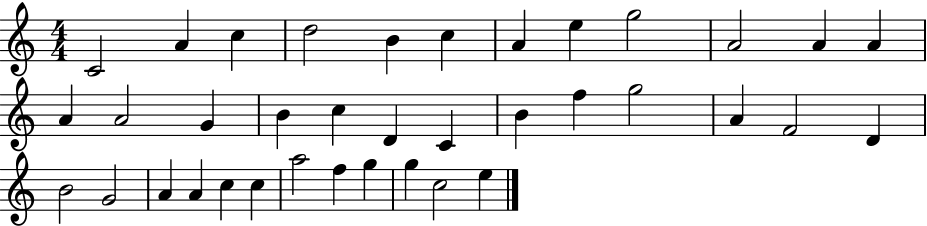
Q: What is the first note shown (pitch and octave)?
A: C4